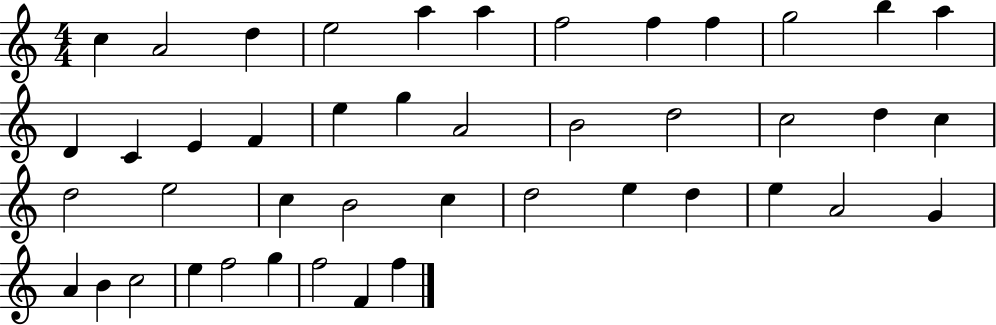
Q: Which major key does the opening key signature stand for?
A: C major